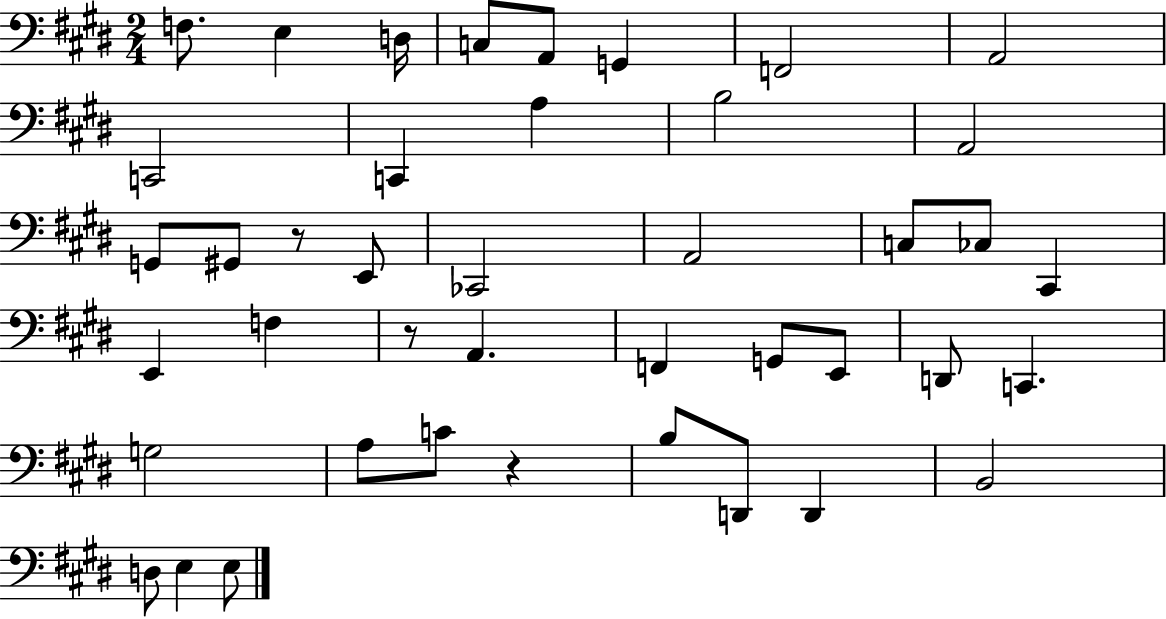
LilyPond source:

{
  \clef bass
  \numericTimeSignature
  \time 2/4
  \key e \major
  f8. e4 d16 | c8 a,8 g,4 | f,2 | a,2 | \break c,2 | c,4 a4 | b2 | a,2 | \break g,8 gis,8 r8 e,8 | ces,2 | a,2 | c8 ces8 cis,4 | \break e,4 f4 | r8 a,4. | f,4 g,8 e,8 | d,8 c,4. | \break g2 | a8 c'8 r4 | b8 d,8 d,4 | b,2 | \break d8 e4 e8 | \bar "|."
}